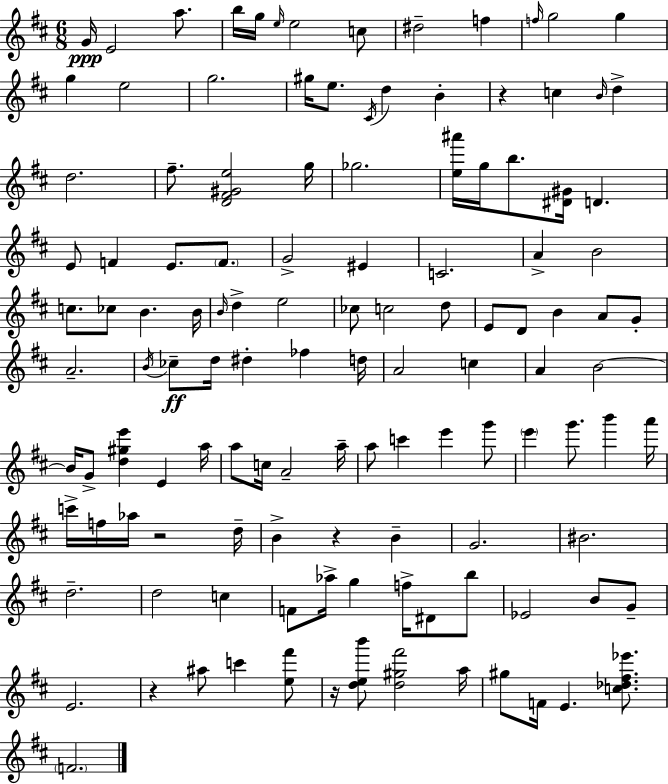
{
  \clef treble
  \numericTimeSignature
  \time 6/8
  \key d \major
  g'16\ppp e'2 a''8. | b''16 g''16 \grace { e''16 } e''2 c''8 | dis''2-- f''4 | \grace { f''16 } g''2 g''4 | \break g''4 e''2 | g''2. | gis''16 e''8. \acciaccatura { cis'16 } d''4 b'4-. | r4 c''4 \grace { b'16 } d''4-> | \break d''2. | fis''8.-- <d' fis' gis' e''>2 g''16 | ges''2. | <e'' ais'''>16 g''16 b''8. <dis' gis'>16 d'4. | \break e'8 f'4 e'8. \parenthesize f'8. | g'2-> eis'4 | c'2. | a'4-> b'2 | \break c''8. ces''8 b'4. b'16 | \grace { b'16 } d''4-> e''2 | ces''8 c''2 d''8 | e'8 d'8 b'4 a'8 g'8-. | \break a'2.-- | \acciaccatura { b'16 } ces''8--\ff d''16 dis''4-. fes''4 d''16 | a'2 c''4 | a'4 b'2~ | \break b'16 g'8-> <d'' gis'' e'''>4 e'4 a''16 | a''8 c''16 a'2-- a''16-- | a''8 c'''4 e'''4 g'''8 | \parenthesize e'''4 g'''8. b'''4 a'''16 | \break c'''16-> f''16 aes''16 r2 d''16-- | b'4-> r4 b'4-- | g'2. | bis'2. | \break d''2.-- | d''2 c''4 | f'8 aes''16-> g''4 f''16-> dis'8 b''8 | ees'2 b'8 g'8-- | \break e'2. | r4 ais''8 c'''4 <e'' fis'''>8 | r16 <d'' e'' b'''>8 <d'' gis'' fis'''>2 a''16 | gis''8 f'16 e'4. <c'' des'' fis'' ees'''>8. | \break \parenthesize f'2. | \bar "|."
}